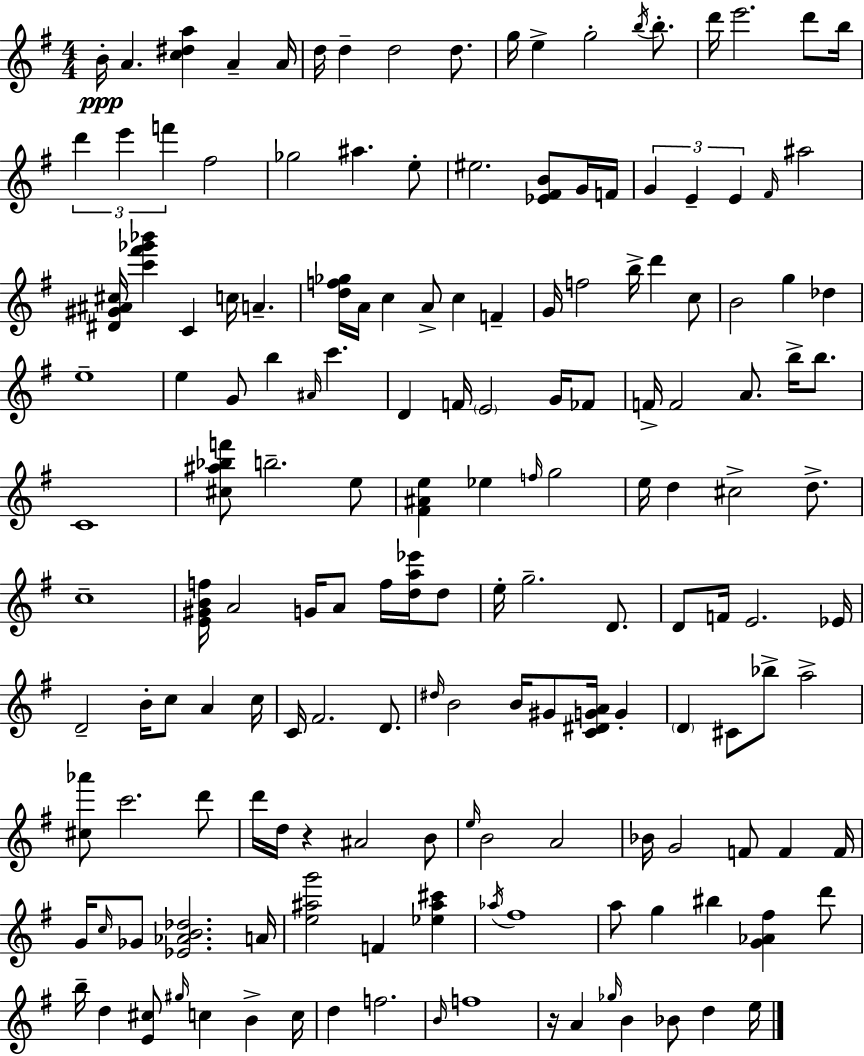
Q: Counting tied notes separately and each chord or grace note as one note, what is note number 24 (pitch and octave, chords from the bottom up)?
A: A#5